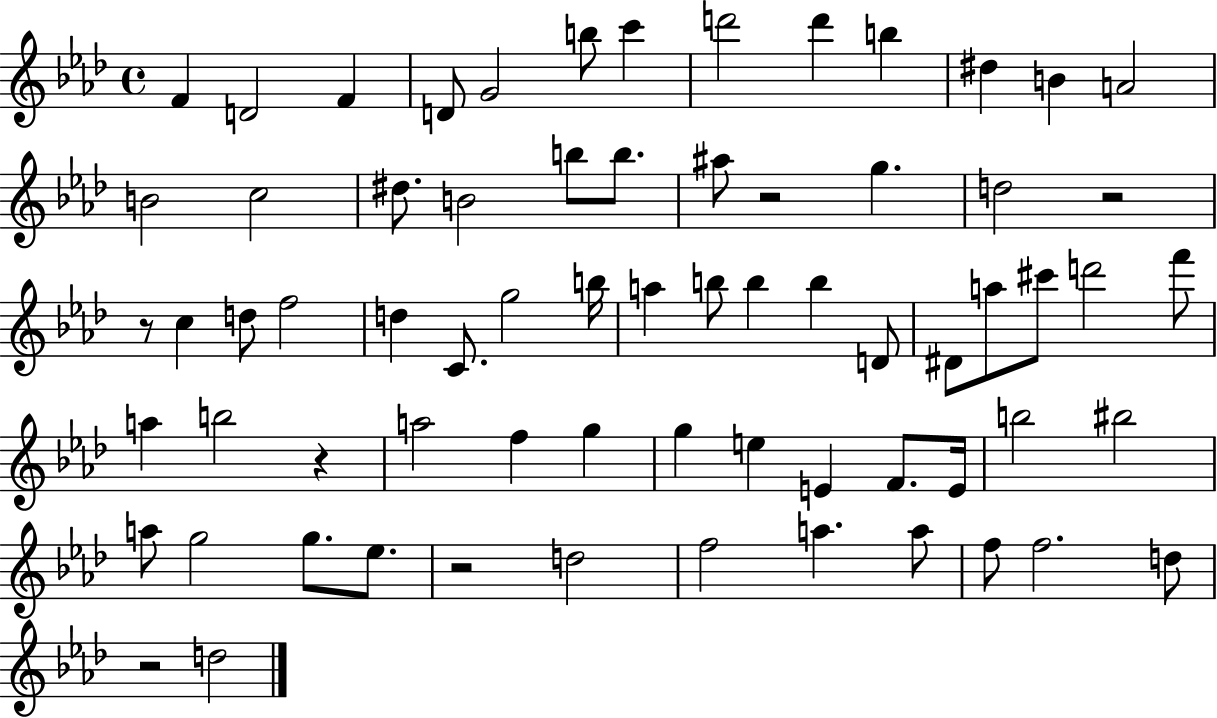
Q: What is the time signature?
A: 4/4